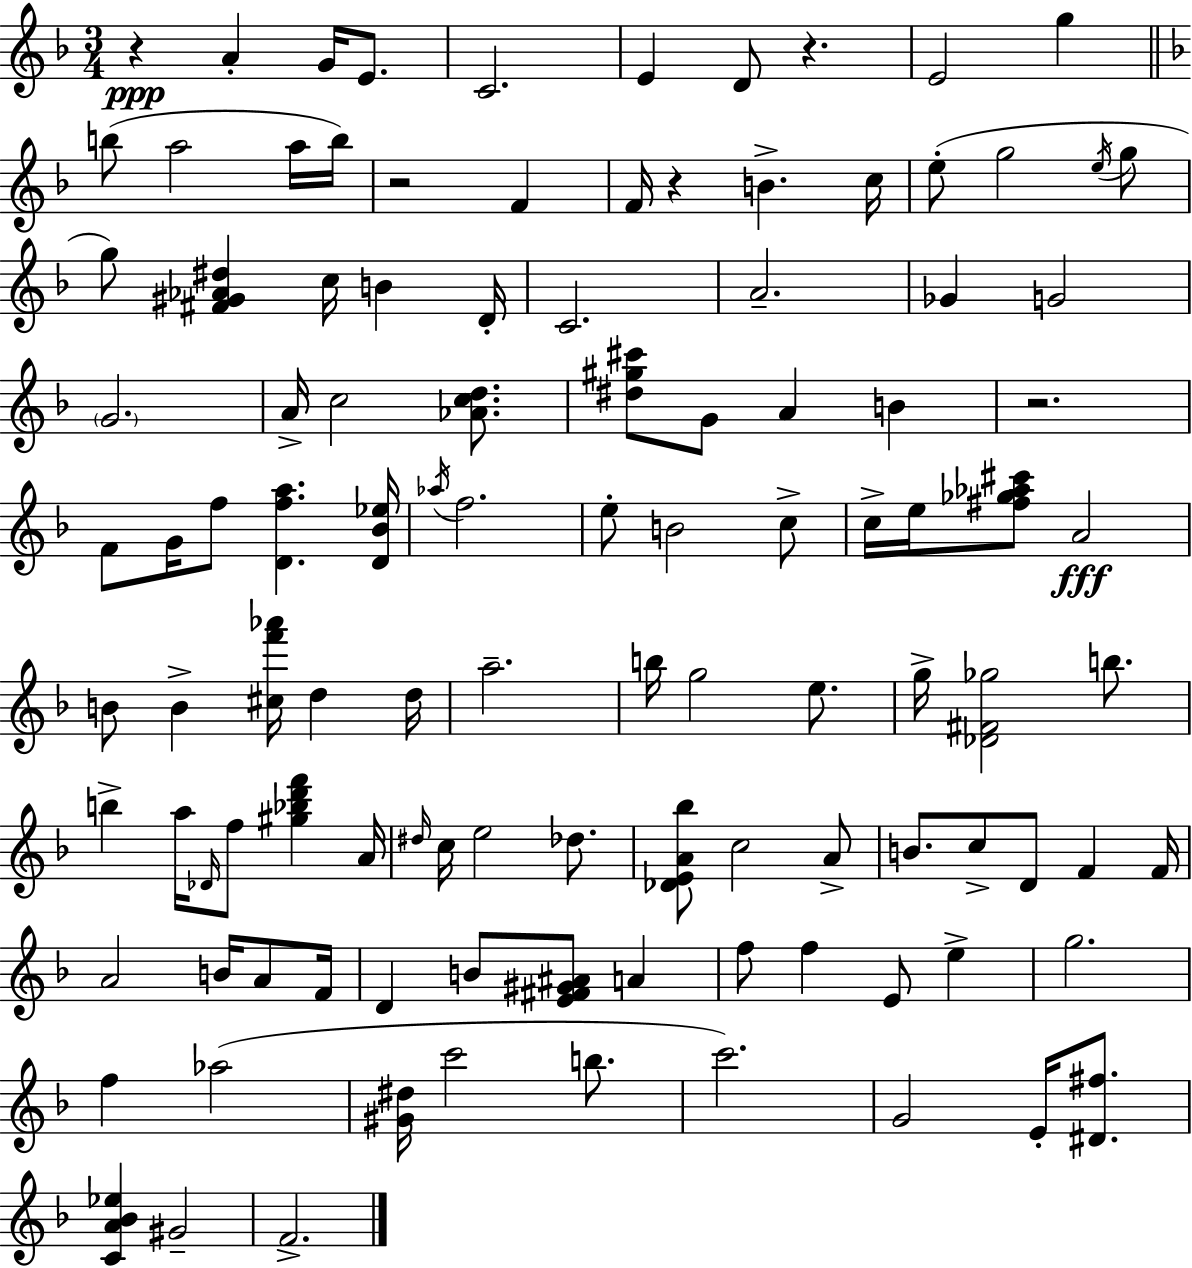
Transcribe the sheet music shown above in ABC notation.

X:1
T:
M:3/4
L:1/8
K:Dm
!ppp!z2 .A2 G/2 E3/2 | C6 | E2 D z3 | E4 g2 ||
K:F
(=b a4 a/2 =b/2) | z4 F2 | F/2 z2 !accent!=B3 c/2 | (.e g4 {/e/2} g |
g) [^F^G_A^d]2 c/2 =B2 .=D/2 | C6 | !tenuto!A6 | _G2 =G4 |
G6 | !accent!A/2 c4 [_Acd]3/2 | [^d^g^c'] =G A2 =B2 | z6 |
F G/2 f [Dfa]3 [DB_e]/2 | {/_a/2} f6 | .e =B4 !accent!c | !accent!c/2 e/2 [^f_g_a^c'] !fff!=A4 |
=B !accent!=B2 [^cf'_a']/2 d2 d/2 | !tenuto!a6 | =b/2 g4 e3/2 | !accent!g/2 [_D^F_g]4 =b3/2 |
!accent!=b2 a/2 {_D/2} f [^g_b=d'f']2 A/2 | {^d/2} c/2 e4 _d3/2 | [_DEAb] c4 !accent!A | =B3/2 !accent!c D F2 F/2 |
A4 =B/2 A F/2 | D2 =B [E^F^G^A] =A2 | f f2 E !accent!e2 | g6 |
f2 (_a4 | [^G^d]/2 c'4 =b3/2 | c'6) | G4 .E/2 [^D^f]3/2 |
[CAB_e]2 !tenuto!^G4 | !accent!F6 |]